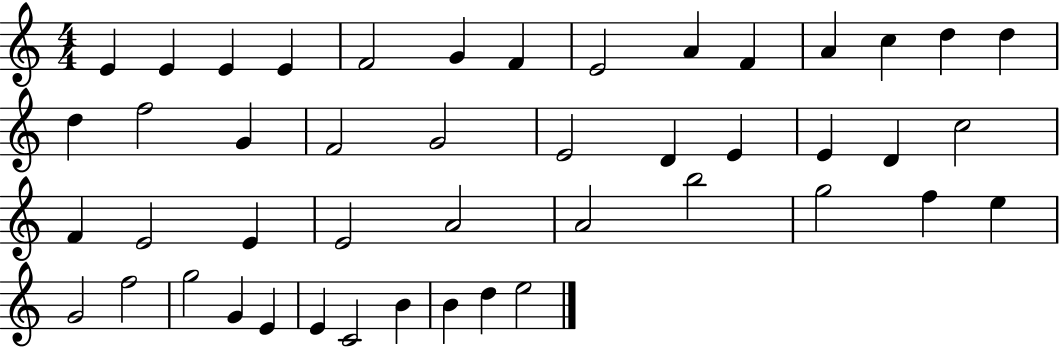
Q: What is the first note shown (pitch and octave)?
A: E4